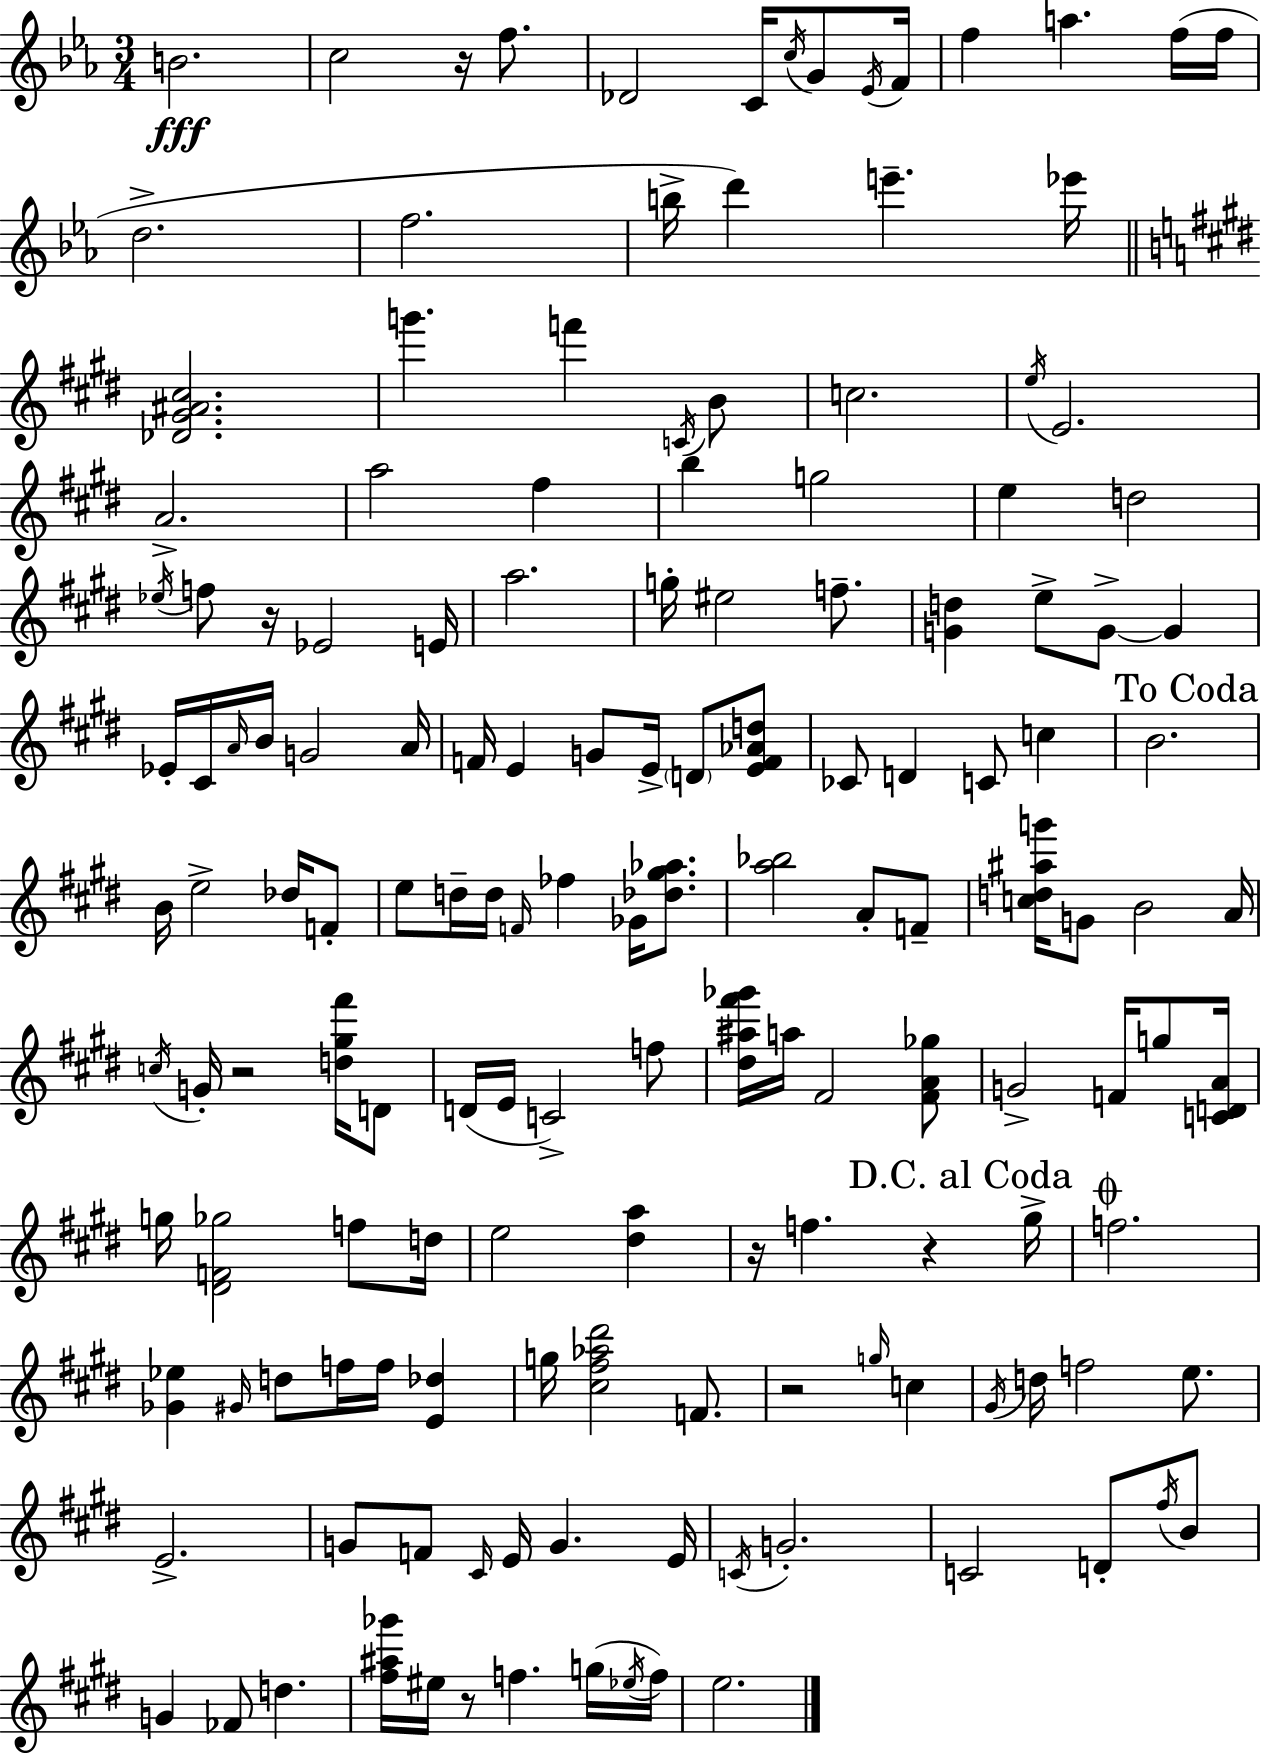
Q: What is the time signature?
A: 3/4